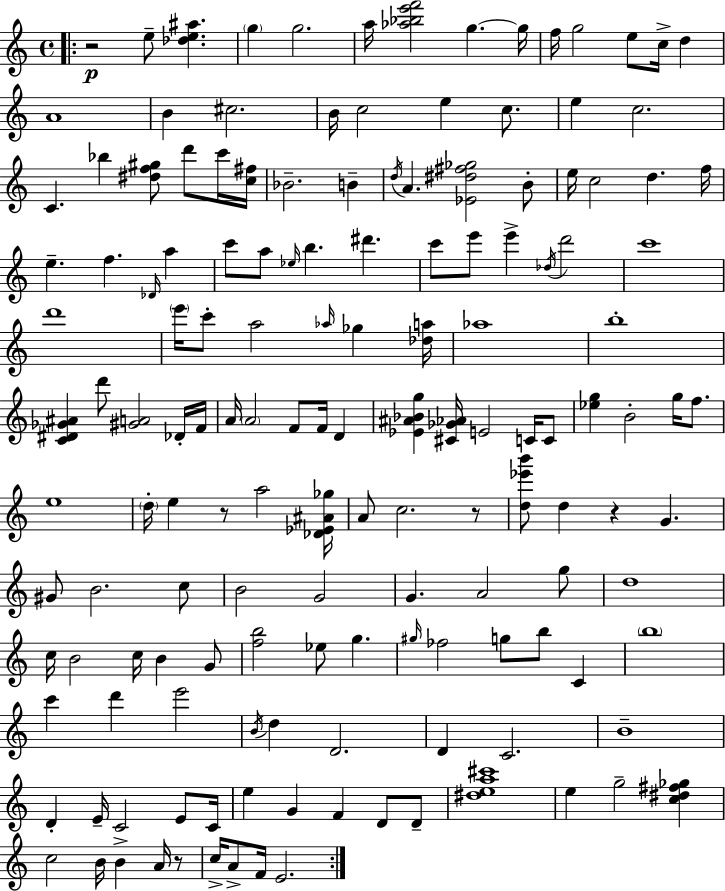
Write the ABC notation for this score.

X:1
T:
M:C
L:1/8
K:C
|: !p!z4 !tenuto!e [_de^a]3 | g2 g6 | a/2 [_a_be'f']4 g3- g/2 | f/2 g4 e !accent!c/2 d2 |
A8 | B2 ^c6 | B/2 c4 e2 c3/2 | e2 c6 |
C3 _b2 [^df^g] =d' c'/2 [c^f]/2 | !tenuto!_B6 !tenuto!=B2 | {/d/2} A3 [_E^d^f_g]4 .B | e/2 c4 d3 f/2 |
!tenuto!e3 f3 {_D/2} a2 | c' a {_e/2} b3 ^d'3 | c' e' !accent!e'2 {/_d/2} =d'4 | c'8 |
d'8 | e'/2 .c' a4 {_a/2} _g2 [_d=a]/2 | _a8 | .b8 |
[C^D_G^A]2 =d' [^G=A]4 ._D/2 F/2 | A/2 A4 F F/2 D2 | [_E^A_Bg]2 [^C_G_A]/2 =E4 =C/2 =C | [_eg]2 .B4 g/2 f3/2 |
e8 | .d/2 e2 z a4 [_D_E^A_g]/2 | A c6 z | [d_e'b'] d2 z2 G3 |
^G B6 c | B4 G4 | G3 A4 g | d8 |
c/2 B4 c/2 B2 G | [fb]4 _e g3 | {^g/2} _f4 =g b C2 | b8 |
c'2 d'2 e'4 | {/B/2} d2 D6 | D2 C6 | !tenuto!B8 |
.D2 !tenuto!E/2 C4 E C/2 | e2 G2 F2 D !tenuto!D | [^dea^c']8 | e2 !tenuto!g4 [c^d^f_g]2 |
c4 B/2 !accent!B2 A/2 z | !accent!c/2 !accent!A F/2 E6 :|